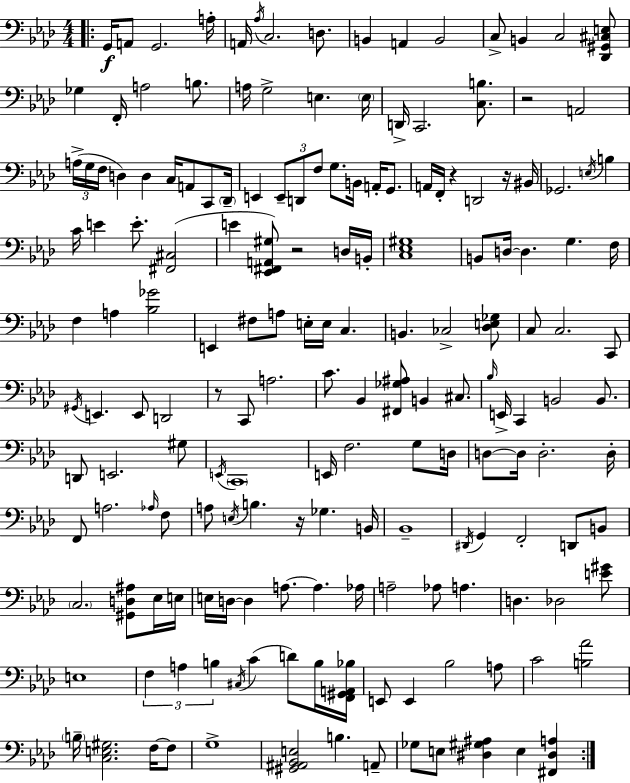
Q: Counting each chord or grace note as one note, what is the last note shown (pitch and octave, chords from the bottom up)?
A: [F#2,D#3,A3]